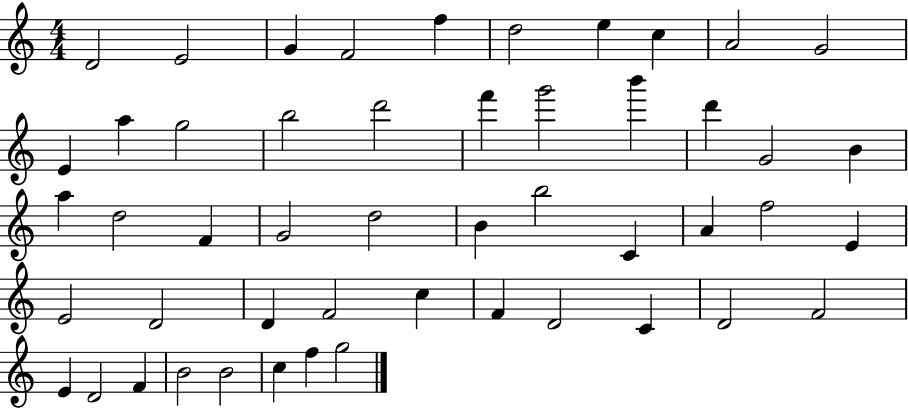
D4/h E4/h G4/q F4/h F5/q D5/h E5/q C5/q A4/h G4/h E4/q A5/q G5/h B5/h D6/h F6/q G6/h B6/q D6/q G4/h B4/q A5/q D5/h F4/q G4/h D5/h B4/q B5/h C4/q A4/q F5/h E4/q E4/h D4/h D4/q F4/h C5/q F4/q D4/h C4/q D4/h F4/h E4/q D4/h F4/q B4/h B4/h C5/q F5/q G5/h